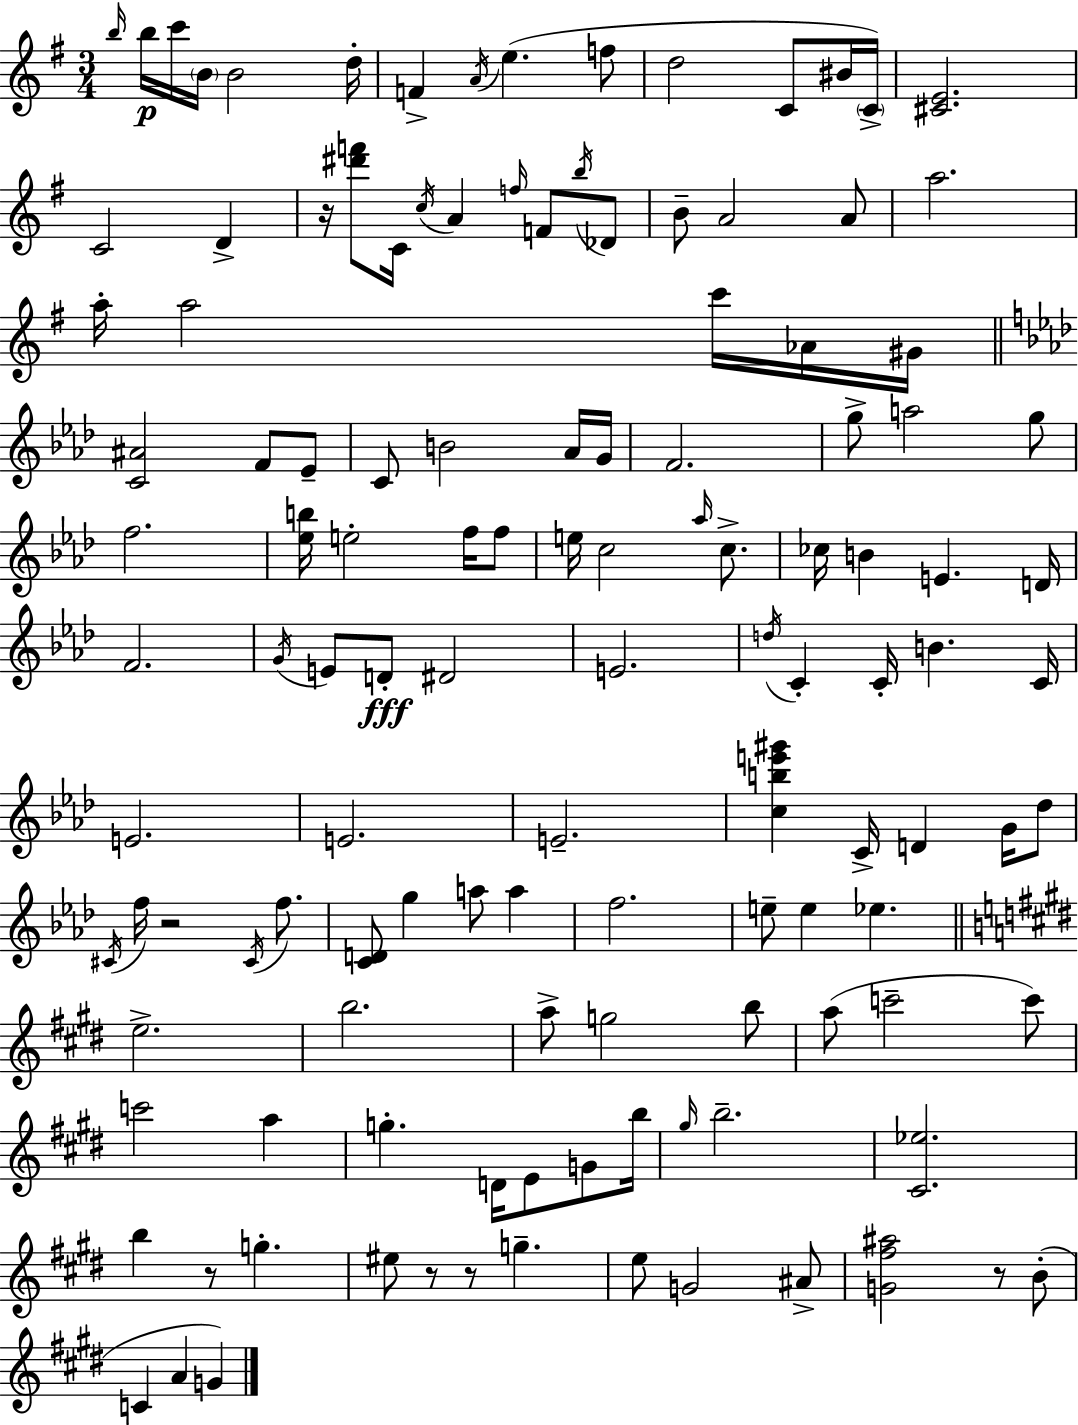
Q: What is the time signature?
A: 3/4